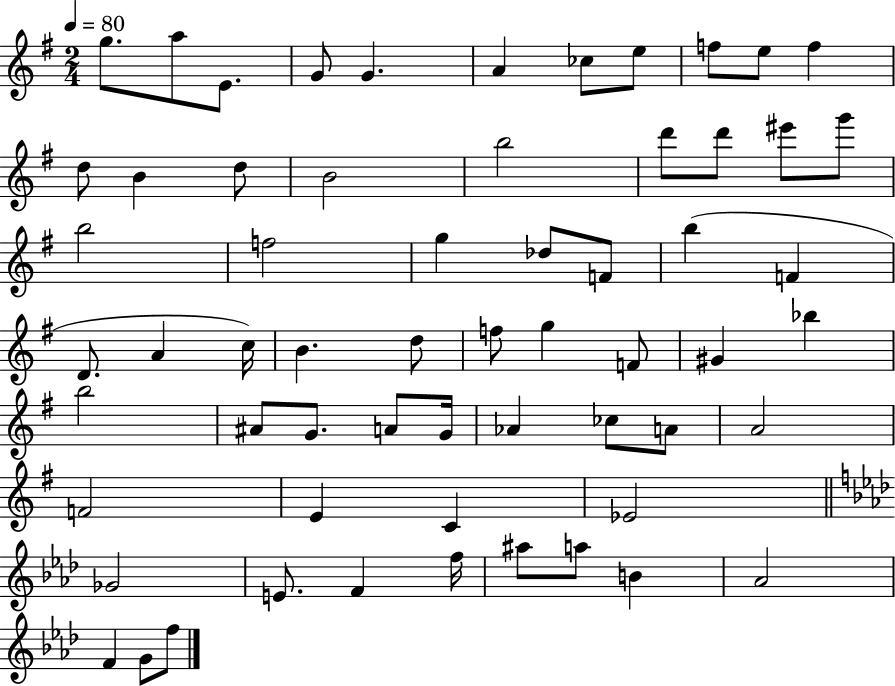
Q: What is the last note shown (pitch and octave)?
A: F5